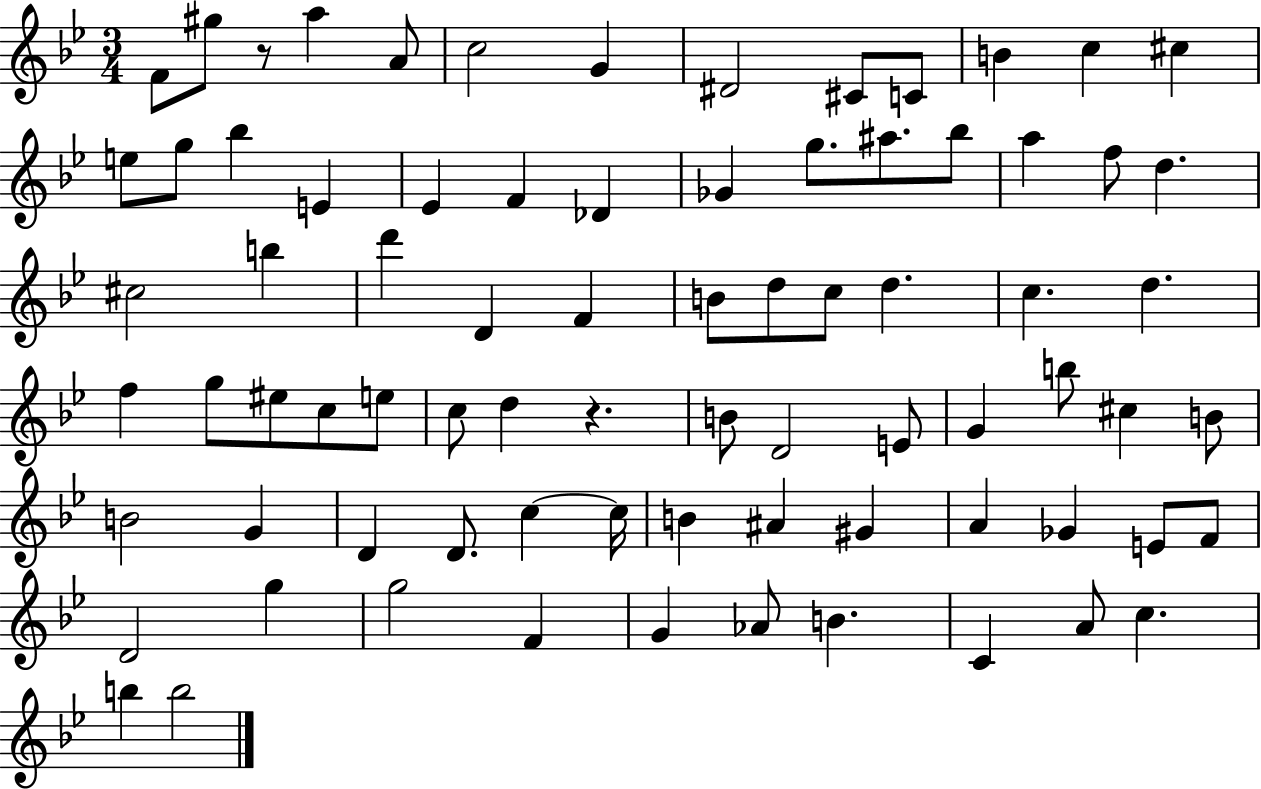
{
  \clef treble
  \numericTimeSignature
  \time 3/4
  \key bes \major
  f'8 gis''8 r8 a''4 a'8 | c''2 g'4 | dis'2 cis'8 c'8 | b'4 c''4 cis''4 | \break e''8 g''8 bes''4 e'4 | ees'4 f'4 des'4 | ges'4 g''8. ais''8. bes''8 | a''4 f''8 d''4. | \break cis''2 b''4 | d'''4 d'4 f'4 | b'8 d''8 c''8 d''4. | c''4. d''4. | \break f''4 g''8 eis''8 c''8 e''8 | c''8 d''4 r4. | b'8 d'2 e'8 | g'4 b''8 cis''4 b'8 | \break b'2 g'4 | d'4 d'8. c''4~ c''16 | b'4 ais'4 gis'4 | a'4 ges'4 e'8 f'8 | \break d'2 g''4 | g''2 f'4 | g'4 aes'8 b'4. | c'4 a'8 c''4. | \break b''4 b''2 | \bar "|."
}